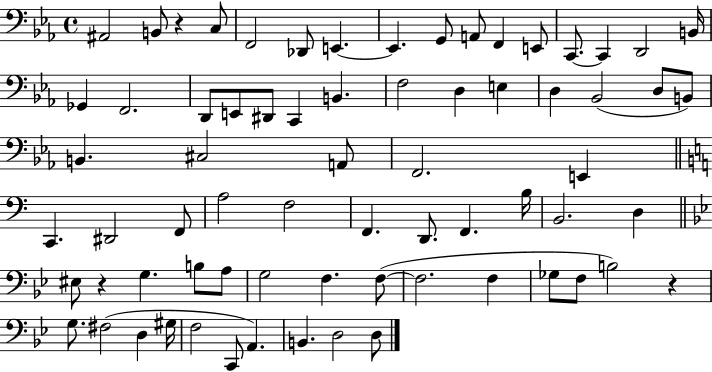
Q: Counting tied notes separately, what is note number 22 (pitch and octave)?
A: B2